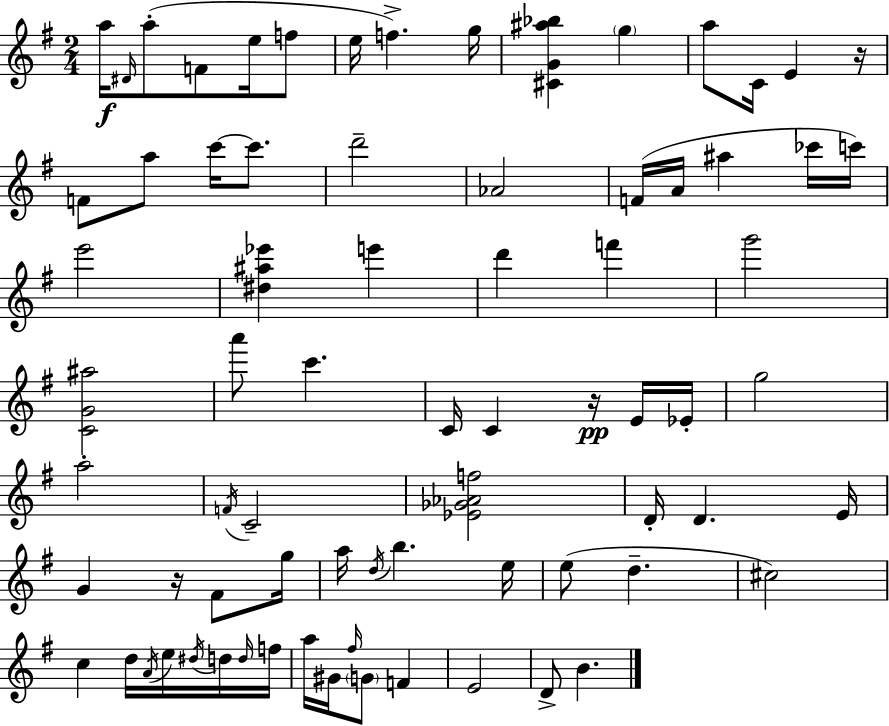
A5/s {D#4/s} A5/e F4/e E5/s F5/e E5/s F5/q. G5/s [C#4,G4,A#5,Bb5]/q G5/q A5/e C4/s E4/q R/s F4/e A5/e C6/s C6/e. D6/h Ab4/h F4/s A4/s A#5/q Cb6/s C6/s E6/h [D#5,A#5,Eb6]/q E6/q D6/q F6/q G6/h [C4,G4,A#5]/h A6/e C6/q. C4/s C4/q R/s E4/s Eb4/s G5/h A5/h {F4/s} C4/h [Eb4,Gb4,Ab4,F5]/h D4/s D4/q. E4/s G4/q R/s F#4/e G5/s A5/s {D5/s} B5/q. E5/s E5/e D5/q. C#5/h C5/q D5/s {A4/s} E5/s {D#5/s} D5/s {D5/s} F5/s A5/s G#4/s {F#5/s} G4/e F4/q E4/h D4/e B4/q.